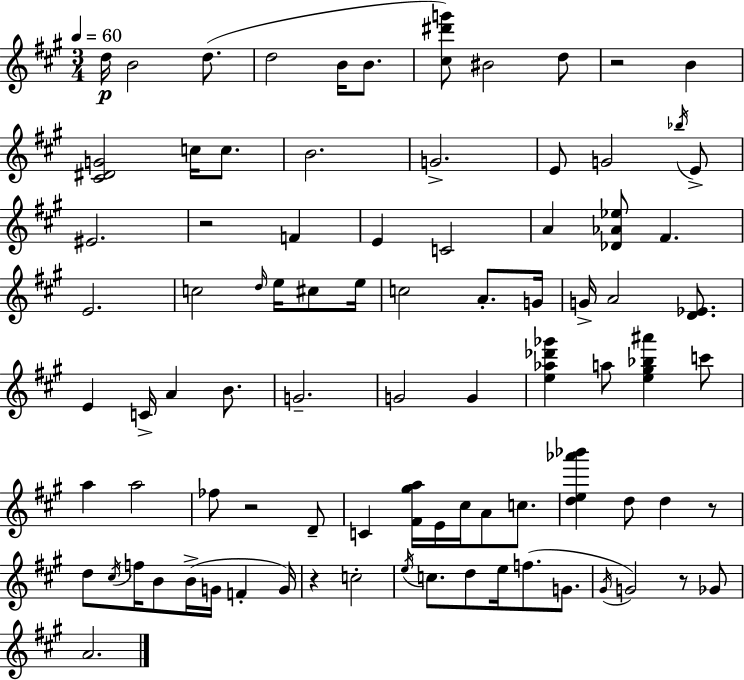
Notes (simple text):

D5/s B4/h D5/e. D5/h B4/s B4/e. [C#5,D#6,G6]/e B#4/h D5/e R/h B4/q [C#4,D#4,G4]/h C5/s C5/e. B4/h. G4/h. E4/e G4/h {Bb5/s} E4/e E#4/h. R/h F4/q E4/q C4/h A4/q [Db4,Ab4,Eb5]/e F#4/q. E4/h. C5/h {D5/s} E5/s C#5/e E5/s C5/h A4/e. G4/s G4/s A4/h [D4,Eb4]/e. E4/q C4/s A4/q B4/e. G4/h. G4/h G4/q [E5,Ab5,Db6,Gb6]/q A5/e [E5,G#5,Bb5,A#6]/q C6/e A5/q A5/h Fb5/e R/h D4/e C4/q [F#4,G#5,A5]/s E4/s C#5/s A4/e C5/e. [D5,E5,Ab6,Bb6]/q D5/e D5/q R/e D5/e {C#5/s} F5/s B4/e B4/s G4/s F4/q G4/s R/q C5/h {E5/s} C5/e. D5/e E5/s F5/e. G4/e. {G#4/s} G4/h R/e Gb4/e A4/h.